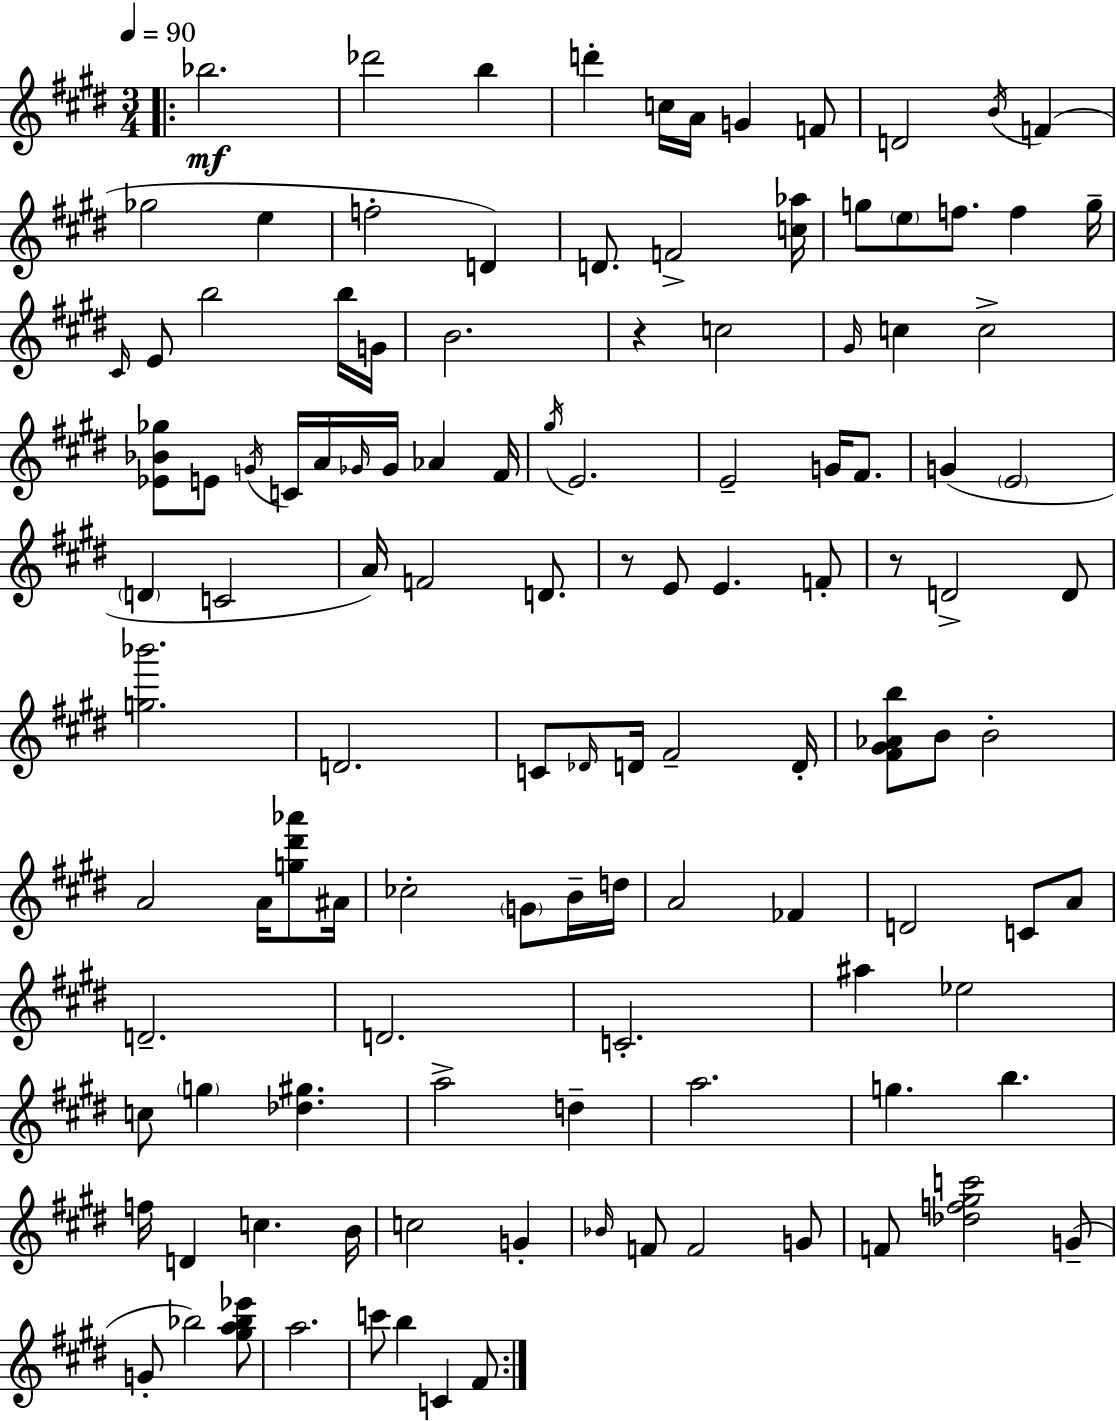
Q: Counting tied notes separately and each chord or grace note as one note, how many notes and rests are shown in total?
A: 119